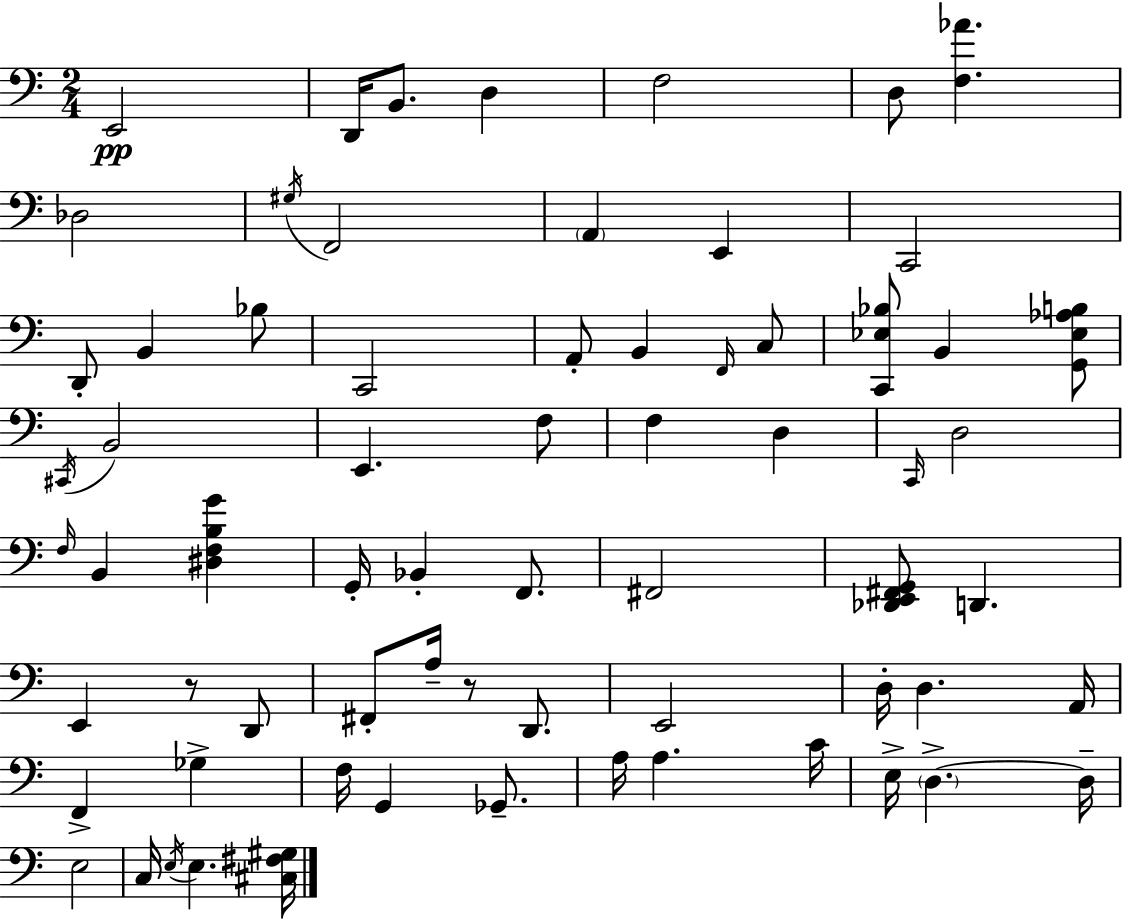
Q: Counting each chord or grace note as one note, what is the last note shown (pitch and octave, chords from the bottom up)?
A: [C#3,F#3,G#3]